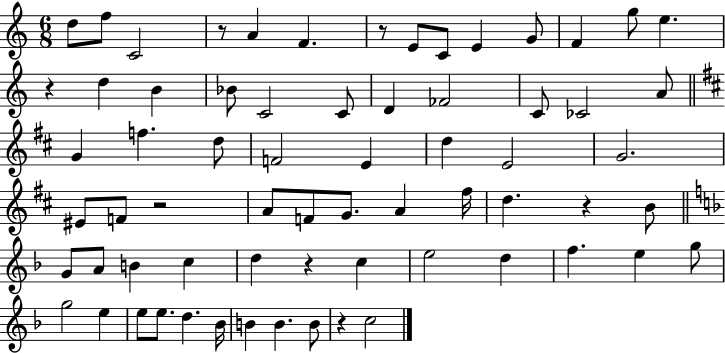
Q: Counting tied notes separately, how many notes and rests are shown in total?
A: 67